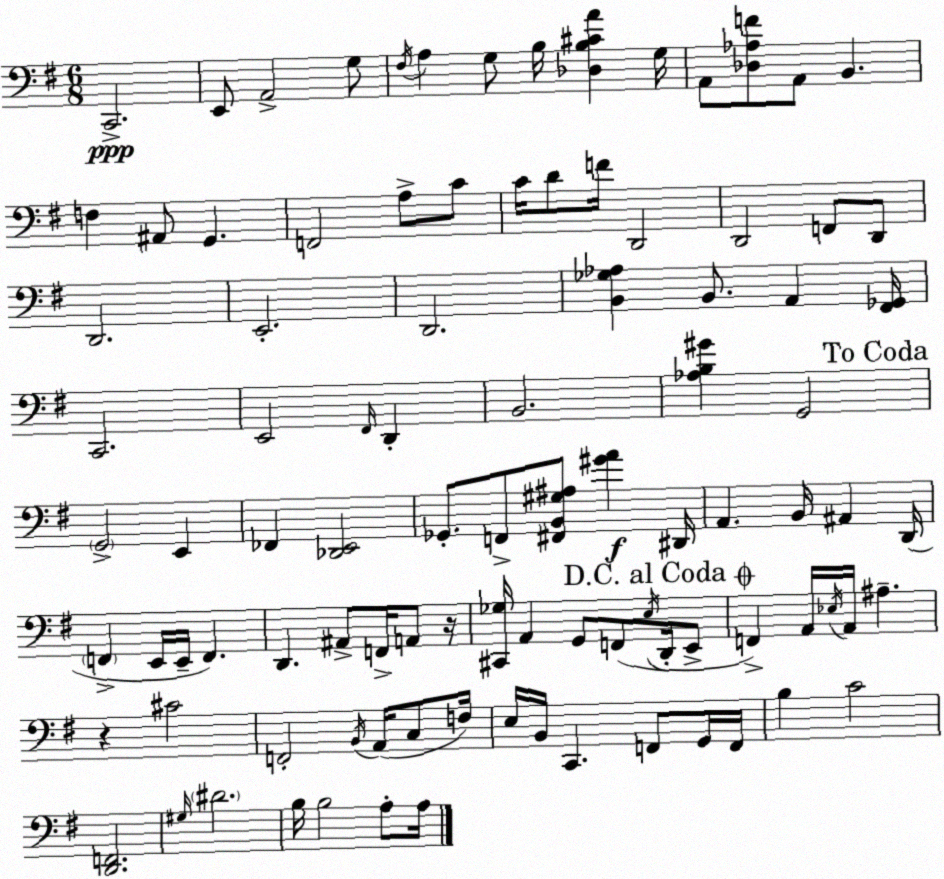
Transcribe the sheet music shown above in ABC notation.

X:1
T:
M:6/8
L:1/8
K:Em clef=bass
!ppp!!accent!C,,6 | E,, !accent!A,,4 G, | {/F,/2} A,2 G, B,/2 [_D,B,^CA]2 G,/2 | A,, [_D,_A,=F] =A,, B,,3 |
=F,2 ^A,, G,,3 | =F,,4 !accent!A, C | C/2 D =F/2 D,,4 | D,,4 =F,, D,, |
D,,6 | .E,,6 | D,,6 | [B,,_G,_A,]2 B,,3/2 =A,,2 [F,,_G,,]/2 |
C,,6 | E,,4 {F,,/2} .D,,2 | B,,6 | [_A,B,^G]2 =G,,4 "^To Coda"|
!accent!G,,4 E,,2 | _F,,2 [_D,,E,,]4 | ._G,,3/2 !accent!=F,, [^F,,B,,^G,^A,] !f![^G=A]2 ^D,,/2 | A,,3 B,,/2 ^A,,2 (D,,/2 |
!accent!=F,,2 E,,/2 !tenuto!E,,/2 =F,,3) | D,,3 !accent!^A,, !accent!=F,,/2 =A,, z/2 | [^C,,_G,]/2 A,,2 =G,, (=F,, {/E,/2} .D,,/2 !accent!E,, "^D.C. al Coda"| !coda!!accent!=F,,2) A,,/2 {/_E,/2} A,,/2 !tenuto!^A,3 |
z2 ^C4 | .=F,,4 {/B,,/2} (A,,/2 C, =F,/2) | E,/2 B,,/2 C,,3 =F,, G,,/2 =F,,/2 | B,2 C4 |
[D,,=F,,]6 | {^G,/2} ^D6 | B,/2 B,4 .A, A,/2 |]